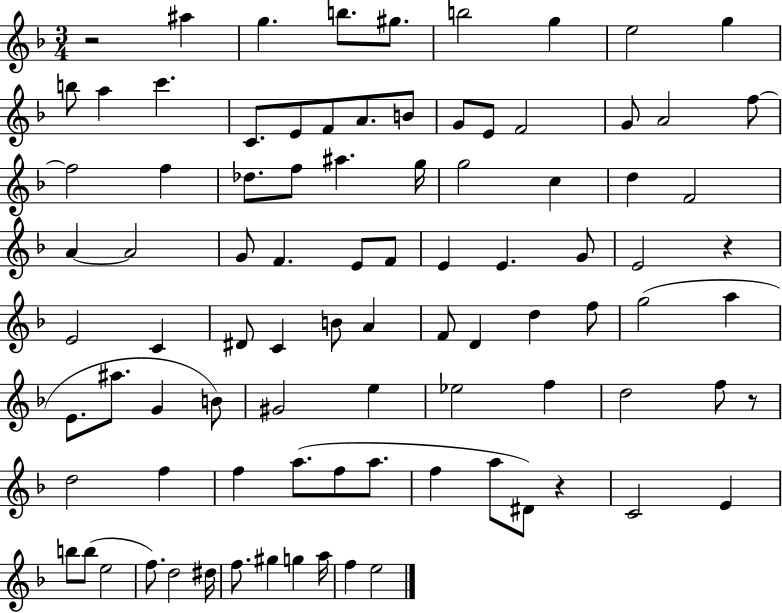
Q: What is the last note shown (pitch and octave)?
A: E5